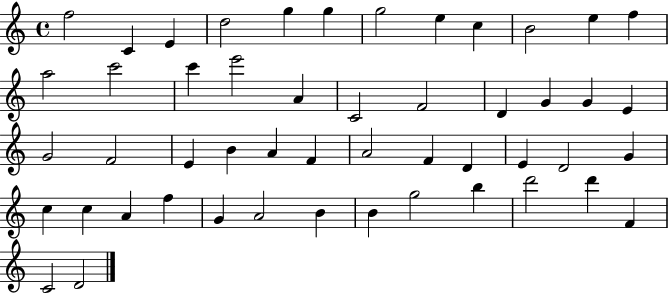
{
  \clef treble
  \time 4/4
  \defaultTimeSignature
  \key c \major
  f''2 c'4 e'4 | d''2 g''4 g''4 | g''2 e''4 c''4 | b'2 e''4 f''4 | \break a''2 c'''2 | c'''4 e'''2 a'4 | c'2 f'2 | d'4 g'4 g'4 e'4 | \break g'2 f'2 | e'4 b'4 a'4 f'4 | a'2 f'4 d'4 | e'4 d'2 g'4 | \break c''4 c''4 a'4 f''4 | g'4 a'2 b'4 | b'4 g''2 b''4 | d'''2 d'''4 f'4 | \break c'2 d'2 | \bar "|."
}